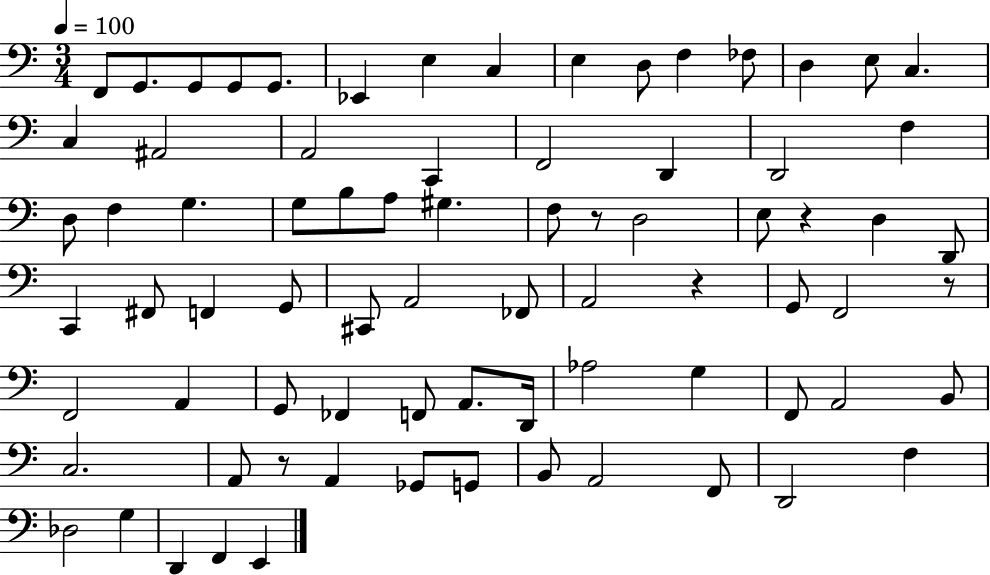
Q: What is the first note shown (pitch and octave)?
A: F2